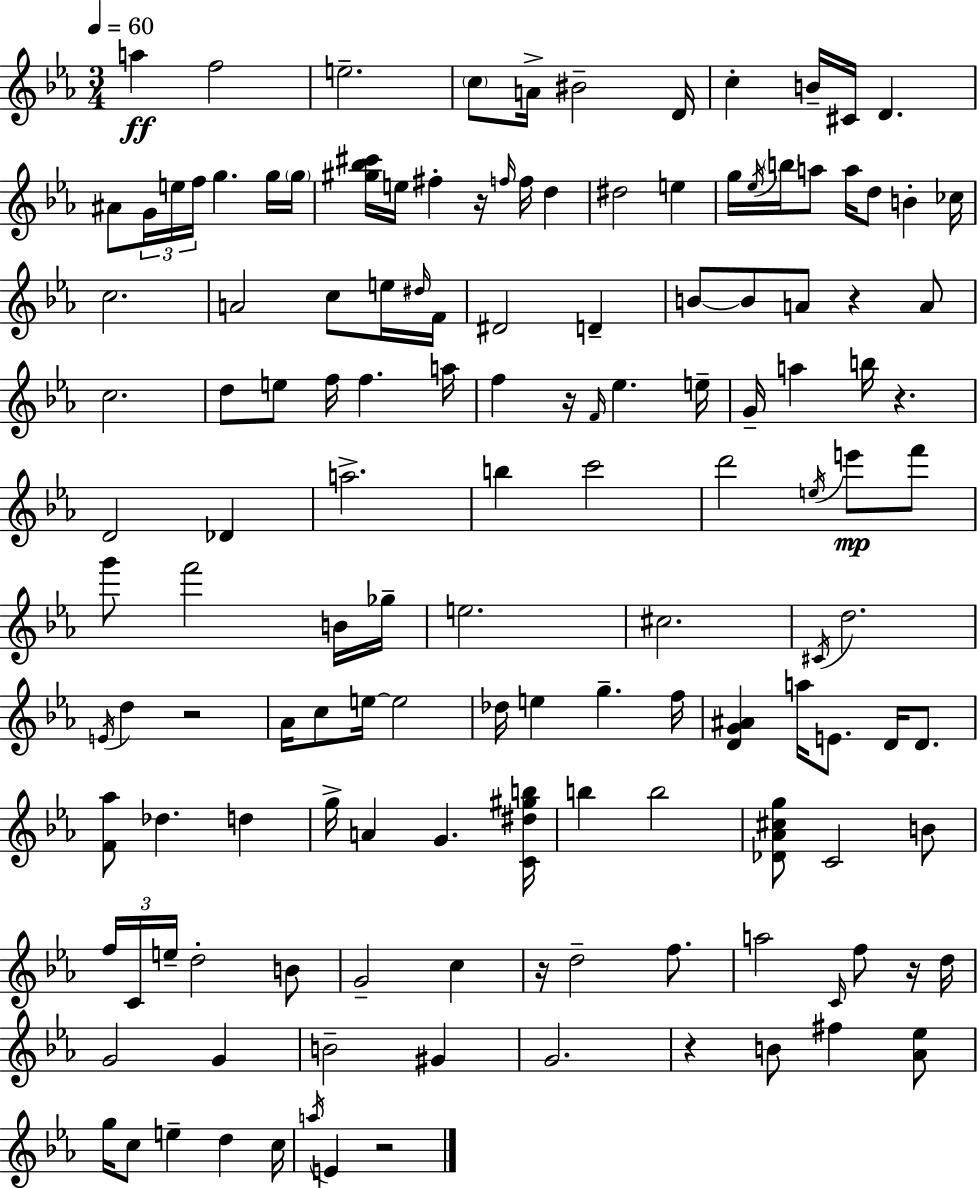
{
  \clef treble
  \numericTimeSignature
  \time 3/4
  \key c \minor
  \tempo 4 = 60
  a''4\ff f''2 | e''2.-- | \parenthesize c''8 a'16-> bis'2-- d'16 | c''4-. b'16-- cis'16 d'4. | \break ais'8 \tuplet 3/2 { g'16 e''16 f''16 } g''4. g''16 \parenthesize g''16 | <gis'' bes'' cis'''>16 e''16 fis''4-. r16 \grace { f''16 } f''16 d''4 | dis''2 e''4 | g''16 \acciaccatura { ees''16 } \parenthesize b''16 a''8 a''16 d''8 b'4-. ces''16 | \break c''2. | a'2 c''8 e''16 \grace { dis''16 } f'16 | dis'2 d'4-- | b'8~ b'8 a'8 r4 a'8 | \break c''2. | d''8 e''8 f''16 f''4. a''16 | f''4 r16 \grace { f'16 } ees''4. e''16-- | g'16-- a''4 b''16 r4. | \break d'2 des'4 | a''2.-> | b''4 c'''2 | d'''2 \acciaccatura { e''16 } e'''8\mp f'''8 | \break g'''8 f'''2 b'16 ges''16-- | e''2. | cis''2. | \acciaccatura { cis'16 } d''2. | \break \acciaccatura { e'16 } d''4 r2 | aes'16 c''8 e''16~ e''2 | des''16 e''4 g''4.-- f''16 | <d' g' ais'>4 a''16 e'8. d'16 d'8. | \break <f' aes''>8 des''4. d''4 | g''16-> a'4 g'4. <c' dis'' gis'' b''>16 | b''4 b''2 | <des' aes' cis'' g''>8 c'2 b'8 | \break \tuplet 3/2 { f''16 c'16 e''16-- } d''2-. b'8 | g'2-- c''4 | r16 d''2-- f''8. | a''2 \grace { c'16 } f''8 r16 d''16 | \break g'2 g'4 | b'2-- gis'4 | g'2. | r4 b'8 fis''4 <aes' ees''>8 | \break g''16 c''8 e''4-- d''4 c''16 | \acciaccatura { a''16 } e'4 r2 | \bar "|."
}